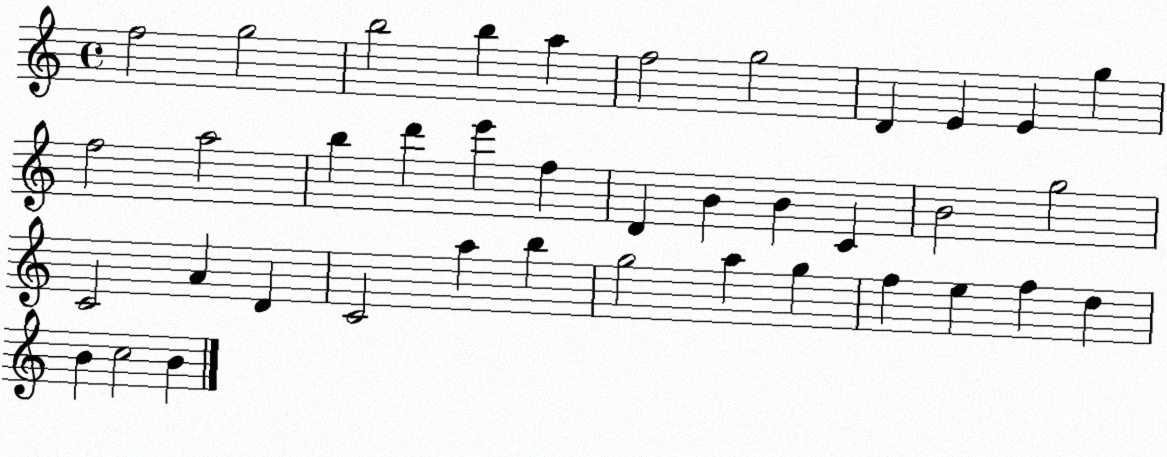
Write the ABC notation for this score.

X:1
T:
M:C
L:1/8
K:C
f4 g4 | b4 b2 a2 | f4 g4 | D2 E2 E2 g2 |
f4 a4 | b2 d'2 e'2 f2 | D2 B2 B2 C2 | B4 g4 |
C4 A2 D2 | C4 a2 b2 | g4 a2 g2 | f2 e2 f2 d2 |
B2 c4 B2 |]